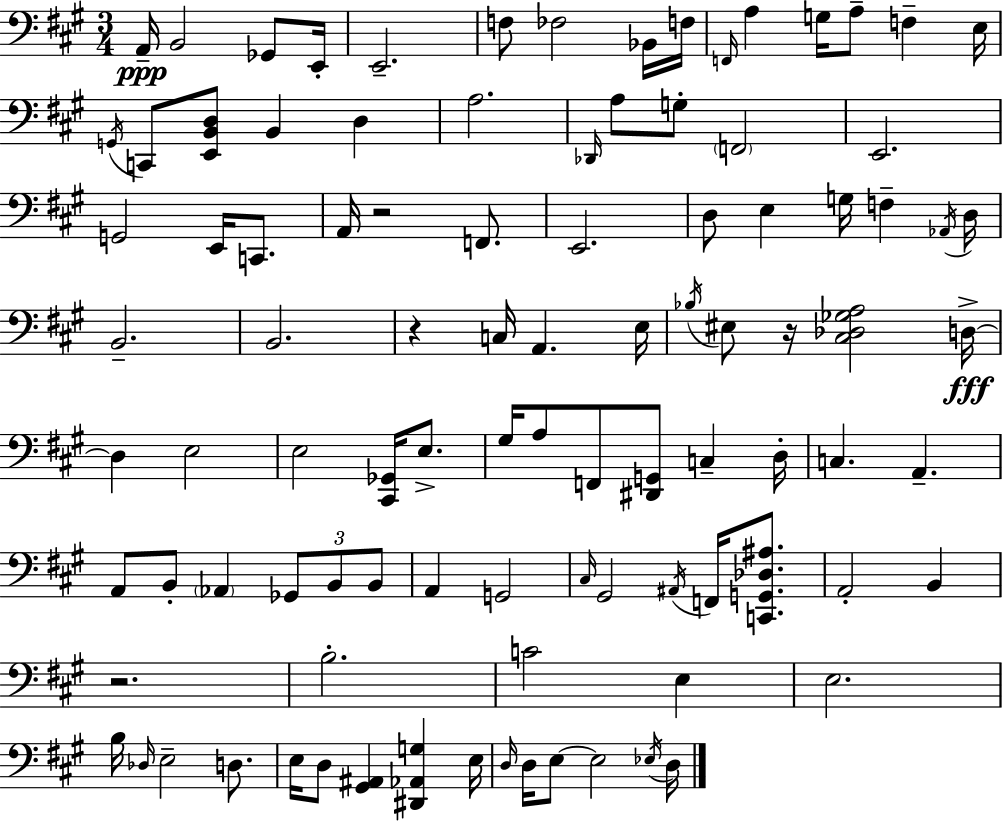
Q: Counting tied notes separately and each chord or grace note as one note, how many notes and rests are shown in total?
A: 98